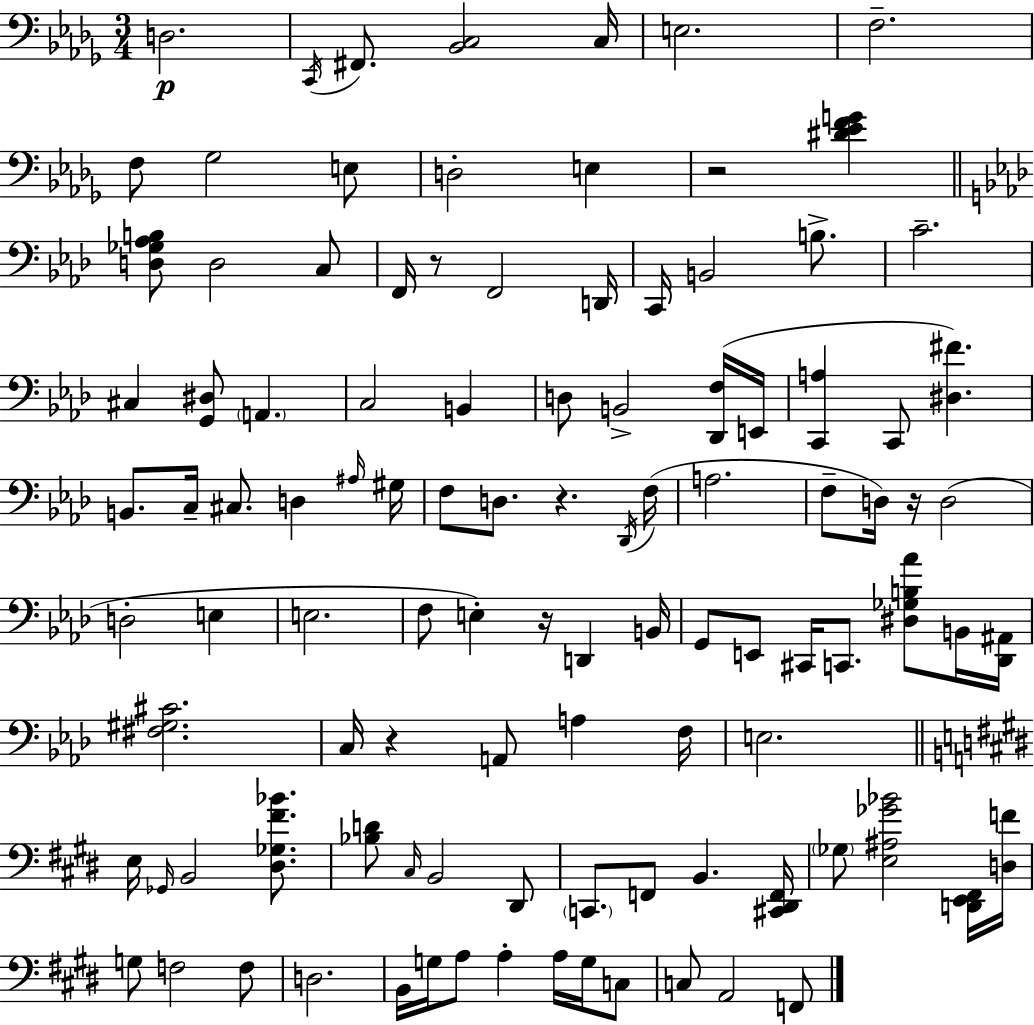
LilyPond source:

{
  \clef bass
  \numericTimeSignature
  \time 3/4
  \key bes \minor
  d2.\p | \acciaccatura { c,16 } fis,8. <bes, c>2 c16 | e2. | f2.-- | \break f8 ges2 e8 | d2-. e4 | r2 <dis' ees' f' g'>4 | \bar "||" \break \key aes \major <d ges aes b>8 d2 c8 | f,16 r8 f,2 d,16 | c,16 b,2 b8.-> | c'2.-- | \break cis4 <g, dis>8 \parenthesize a,4. | c2 b,4 | d8 b,2-> <des, f>16( e,16 | <c, a>4 c,8 <dis fis'>4.) | \break b,8. c16-- cis8. d4 \grace { ais16 } gis16 | f8 d8. r4. \acciaccatura { des,16 } f16( | a2. | f8-- d16) r16 d2( | \break d2-. e4 | e2. | f8 e4-.) r16 d,4 b,16 | g,8 e,8 cis,16 c,8. <dis ges b aes'>8 b,16 <des, ais,>16 | \break <fis gis cis'>2. | c16 r4 a,8 a4 f16 | e2. | \bar "||" \break \key e \major e16 \grace { ges,16 } b,2 <dis ges fis' bes'>8. | <bes d'>8 \grace { cis16 } b,2 dis,8 | \parenthesize c,8. f,8 b,4. <cis, dis, f,>16 | \parenthesize ges8 <e ais ges' bes'>2 <d, e, fis,>16 <d f'>16 | \break g8 f2 f8 | d2. | b,16 g16 a8 a4-. a16 g16 c8 | c8 a,2 f,8 | \break \bar "|."
}